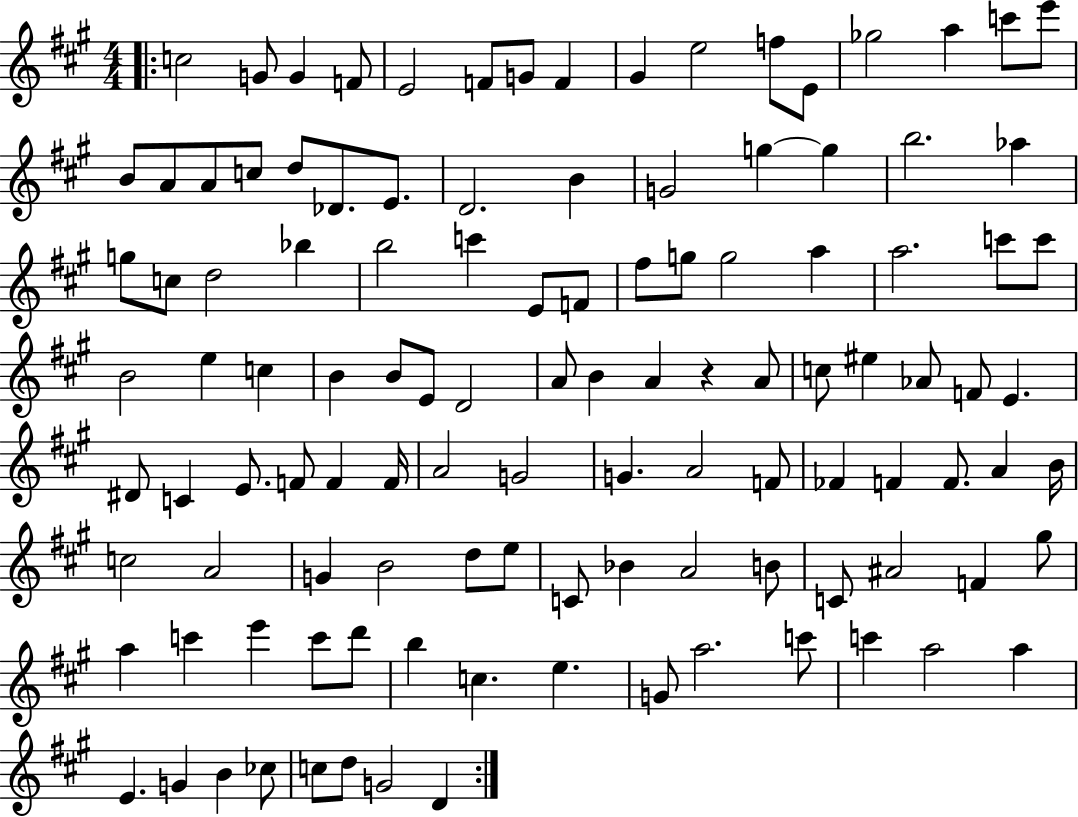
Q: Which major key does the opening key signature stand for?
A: A major